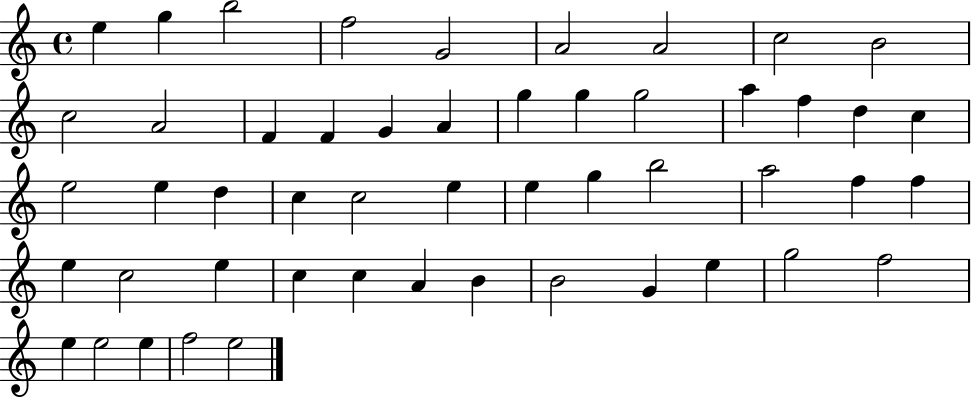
E5/q G5/q B5/h F5/h G4/h A4/h A4/h C5/h B4/h C5/h A4/h F4/q F4/q G4/q A4/q G5/q G5/q G5/h A5/q F5/q D5/q C5/q E5/h E5/q D5/q C5/q C5/h E5/q E5/q G5/q B5/h A5/h F5/q F5/q E5/q C5/h E5/q C5/q C5/q A4/q B4/q B4/h G4/q E5/q G5/h F5/h E5/q E5/h E5/q F5/h E5/h